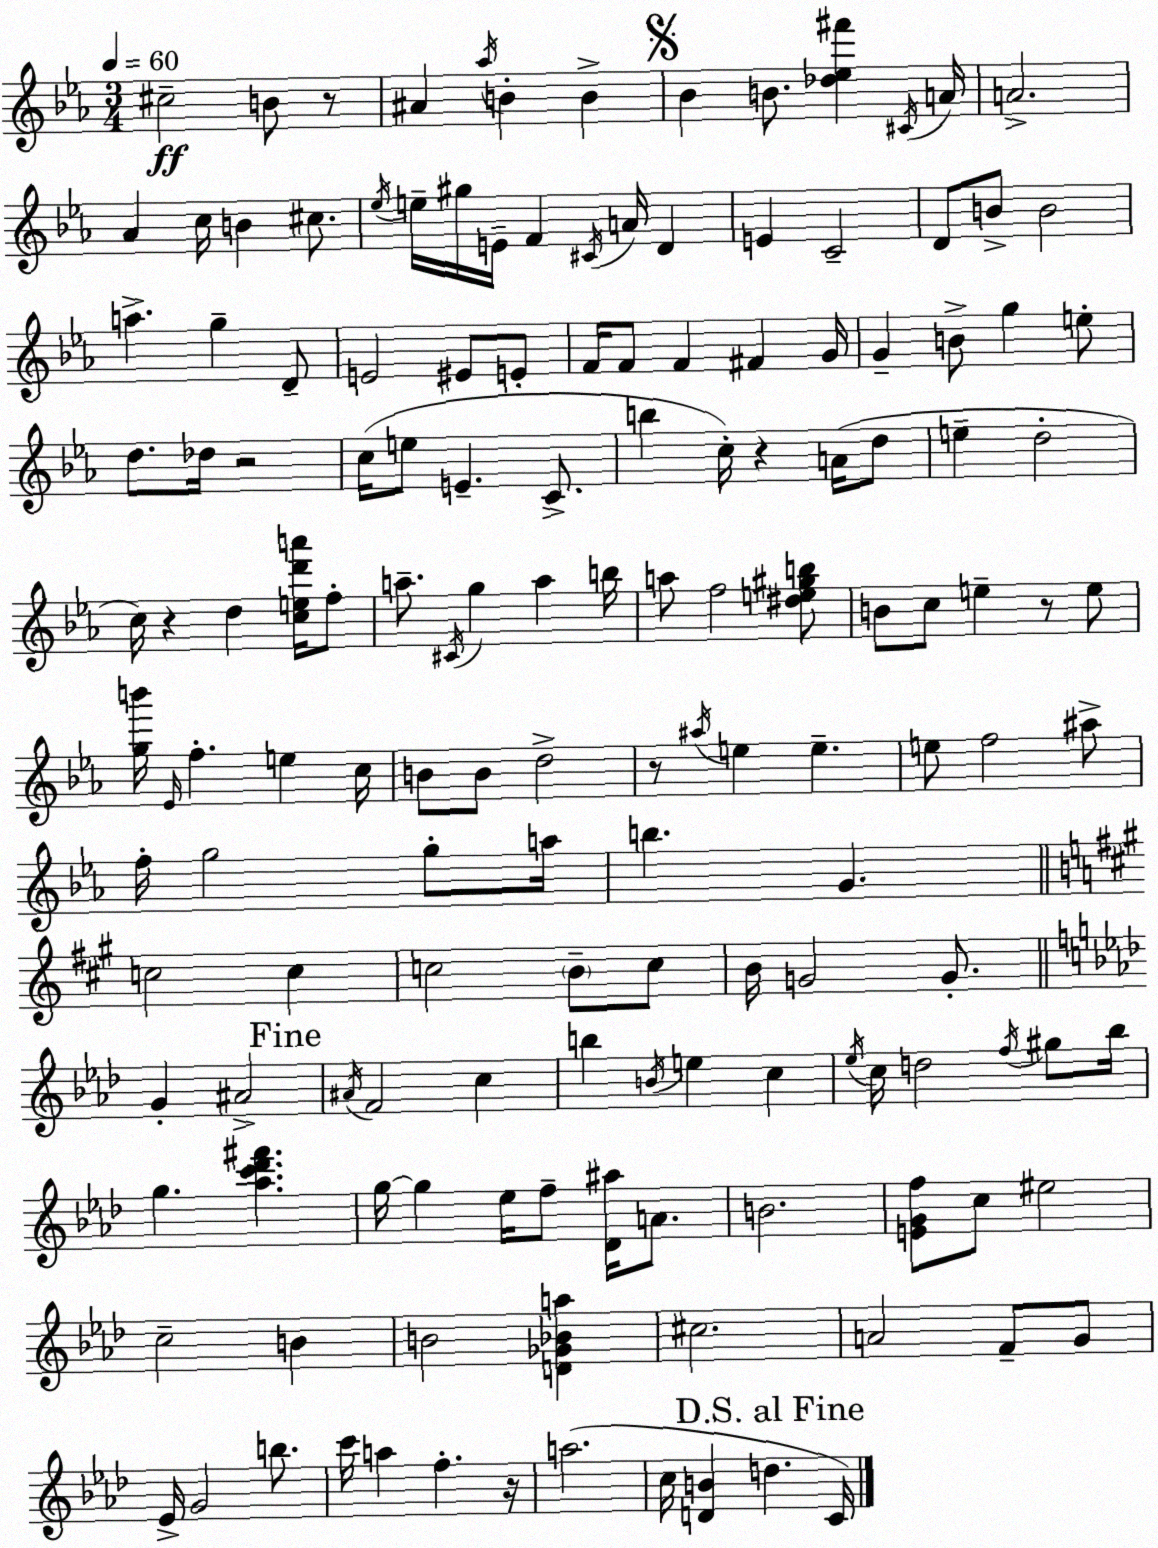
X:1
T:
M:3/4
L:1/8
Q:1/4=60
K:Cm
!ff!!tenuto!^c4 =B z | ^A2 {/_a/2} .=B2 !accent!=B2 !segno!| B2 =B3/2 [_de^f']2 {/^C/2} =A/2 | !accent!=A6 |
A2 c/2 =B2 ^c3/2 | {/e/2} !tenuto!=e/2 ^g/2 !tenuto!=E/2 F2 {/^C/2} =A/2 D2 | =E2 !tenuto!C4 | D !accent!=B =B4 |
!accent!=a3 !tenuto!g2 !tenuto!D | =E4 ^E .=E | F/2 F F2 ^F2 G/2 | !tenuto!G2 !accent!=B g2 .=e |
d3/2 _d/2 z4 | (c/2 =e !tenuto!=E3 !accent!C3/2 | =b2 .c/2) z2 (=A/2 d | !tenuto!=e2 .d4 |
c/2) z2 d2 [c=ed'=a']/2 .f | !tenuto!=a3/2 {/^C/2} g2 =a2 =b/2 | =a f4 [^d=e^g=b] | =B c !tenuto!=e2 z =e |
[g=b']/2 {E/2} .f3 =e2 c/2 | =B =B !accent!d4 | z {/^a/2} =e2 !tenuto!=e3 | =e f4 !accent!^a |
.f/2 g4 .g =a/2 | =b3 G3 ||
K:A
=c4 =c2 | =c4 !tenuto!B =c | B/2 =G4 .=G3/2 ||
K:Fm
.G2 !accent!^A4 "^Fine"| {/^A/2} F4 c2 | =b2 {/=B/2} =e2 c2 | {/e/2} c/2 =d4 {/f/2} ^g b/2 |
g3 [ac'd'^f']3 | g/2- g2 e/2 !tenuto!f [D^a]/2 =A3/2 | =B6 | [=EGf] c ^e4 |
!tenuto!c4 =B2 | =B4 [=D_G_B=a]2 | ^c6 | =A4 !tenuto!F G |
!accent!E/2 G4 =b3/2 | c'/2 =a2 .f3 z/2 | (=a6 | c/2 [=D=B]2 =d3 C/2) "^D.S. al Fine"|]